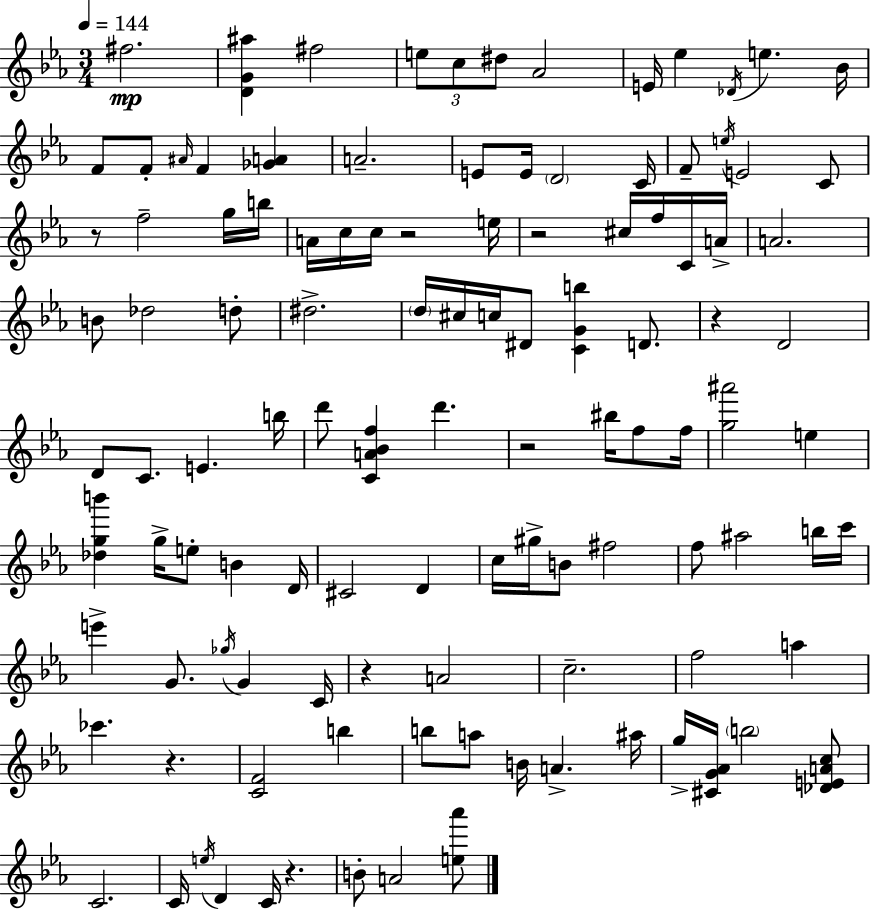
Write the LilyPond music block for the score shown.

{
  \clef treble
  \numericTimeSignature
  \time 3/4
  \key c \minor
  \tempo 4 = 144
  fis''2.\mp | <d' g' ais''>4 fis''2 | \tuplet 3/2 { e''8 c''8 dis''8 } aes'2 | e'16 ees''4 \acciaccatura { des'16 } e''4. bes'16 | \break f'8 f'8-. \grace { ais'16 } f'4 <ges' a'>4 | a'2.-- | e'8 e'16 \parenthesize d'2 c'16 | f'8-- \acciaccatura { e''16 } e'2 c'8 | \break r8 f''2-- g''16 b''16 | a'16 c''16 c''16 r2 e''16 | r2 cis''16 f''16 c'16 a'16-> | a'2. | \break b'8 des''2 d''8-. | dis''2.-> | \parenthesize d''16 cis''16 c''16 dis'8 <c' g' b''>4 d'8. | r4 d'2 | \break d'8 c'8. e'4. b''16 | d'''8 <c' a' bes' f''>4 d'''4. | r2 bis''16 f''8 f''16 | <g'' ais'''>2 e''4 | \break <des'' g'' b'''>4 g''16-> e''8-. b'4 d'16 | cis'2 d'4 | c''16 gis''16-> b'8 fis''2 | f''8 ais''2 b''16 c'''16 | \break e'''4-> g'8. \acciaccatura { ges''16 } g'4 c'16 | r4 a'2 | c''2.-- | f''2 a''4 | \break ces'''4. r4. | <c' f'>2 b''4 | b''8 a''8 b'16 a'4.-> ais''16 | g''16-> <cis' g' aes'>16 \parenthesize b''2 <des' e' a' c''>8 | \break c'2. | c'16 \acciaccatura { e''16 } d'4 c'16 r4. | b'8-. a'2 <e'' aes'''>8 | \bar "|."
}